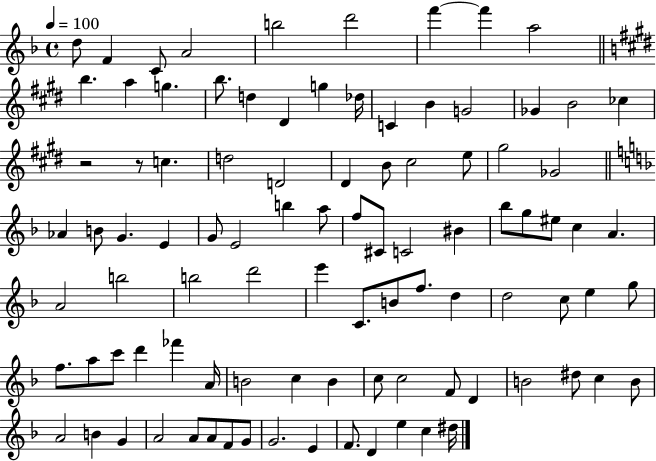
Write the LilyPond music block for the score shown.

{
  \clef treble
  \time 4/4
  \defaultTimeSignature
  \key f \major
  \tempo 4 = 100
  d''8 f'4 c'8 a'2 | b''2 d'''2 | f'''4~ f'''4 a''2 | \bar "||" \break \key e \major b''4. a''4 g''4. | b''8. d''4 dis'4 g''4 des''16 | c'4 b'4 g'2 | ges'4 b'2 ces''4 | \break r2 r8 c''4. | d''2 d'2 | dis'4 b'8 cis''2 e''8 | gis''2 ges'2 | \break \bar "||" \break \key f \major aes'4 b'8 g'4. e'4 | g'8 e'2 b''4 a''8 | f''8 cis'8 c'2 bis'4 | bes''8 g''8 eis''8 c''4 a'4. | \break a'2 b''2 | b''2 d'''2 | e'''4 c'8. b'8 f''8. d''4 | d''2 c''8 e''4 g''8 | \break f''8. a''8 c'''8 d'''4 fes'''4 a'16 | b'2 c''4 b'4 | c''8 c''2 f'8 d'4 | b'2 dis''8 c''4 b'8 | \break a'2 b'4 g'4 | a'2 a'8 a'8 f'8 g'8 | g'2. e'4 | f'8. d'4 e''4 c''4 dis''16 | \break \bar "|."
}